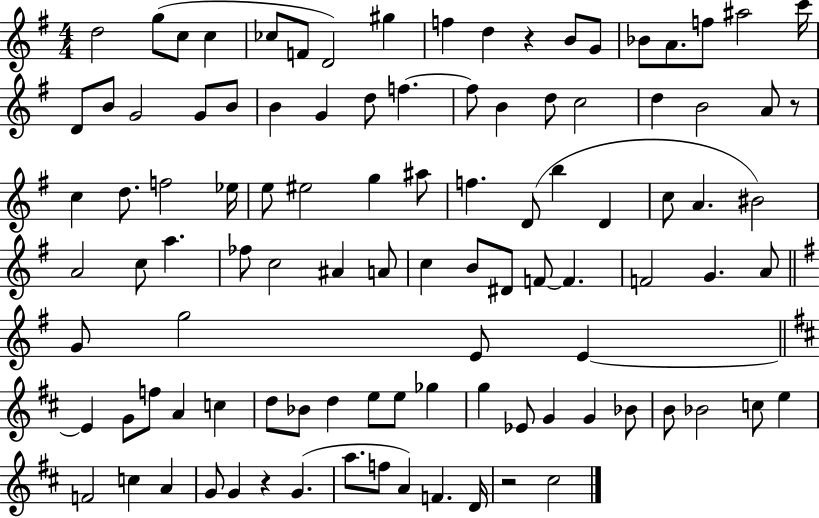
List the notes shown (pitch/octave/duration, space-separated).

D5/h G5/e C5/e C5/q Cb5/e F4/e D4/h G#5/q F5/q D5/q R/q B4/e G4/e Bb4/e A4/e. F5/e A#5/h C6/s D4/e B4/e G4/h G4/e B4/e B4/q G4/q D5/e F5/q. F5/e B4/q D5/e C5/h D5/q B4/h A4/e R/e C5/q D5/e. F5/h Eb5/s E5/e E#5/h G5/q A#5/e F5/q. D4/e B5/q D4/q C5/e A4/q. B#4/h A4/h C5/e A5/q. Fb5/e C5/h A#4/q A4/e C5/q B4/e D#4/e F4/e F4/q. F4/h G4/q. A4/e G4/e G5/h E4/e E4/q E4/q G4/e F5/e A4/q C5/q D5/e Bb4/e D5/q E5/e E5/e Gb5/q G5/q Eb4/e G4/q G4/q Bb4/e B4/e Bb4/h C5/e E5/q F4/h C5/q A4/q G4/e G4/q R/q G4/q. A5/e. F5/e A4/q F4/q. D4/s R/h C#5/h